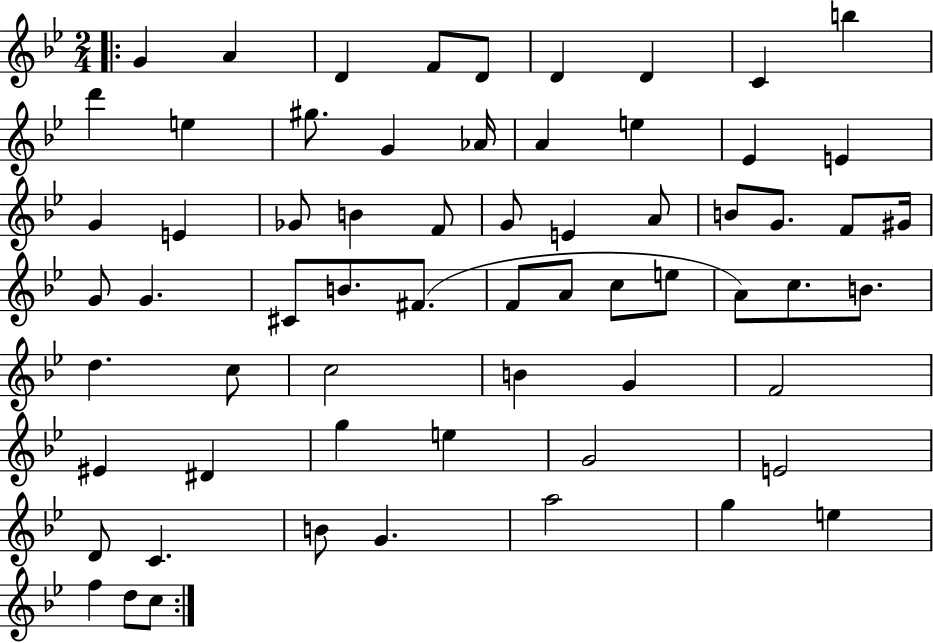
G4/q A4/q D4/q F4/e D4/e D4/q D4/q C4/q B5/q D6/q E5/q G#5/e. G4/q Ab4/s A4/q E5/q Eb4/q E4/q G4/q E4/q Gb4/e B4/q F4/e G4/e E4/q A4/e B4/e G4/e. F4/e G#4/s G4/e G4/q. C#4/e B4/e. F#4/e. F4/e A4/e C5/e E5/e A4/e C5/e. B4/e. D5/q. C5/e C5/h B4/q G4/q F4/h E#4/q D#4/q G5/q E5/q G4/h E4/h D4/e C4/q. B4/e G4/q. A5/h G5/q E5/q F5/q D5/e C5/e